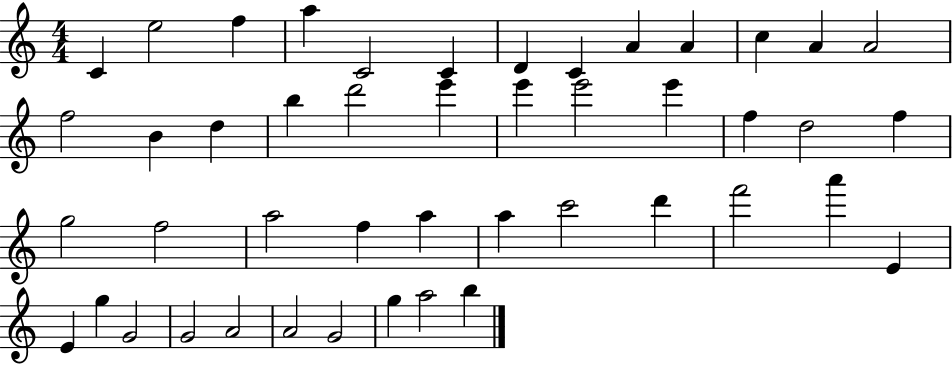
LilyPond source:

{
  \clef treble
  \numericTimeSignature
  \time 4/4
  \key c \major
  c'4 e''2 f''4 | a''4 c'2 c'4 | d'4 c'4 a'4 a'4 | c''4 a'4 a'2 | \break f''2 b'4 d''4 | b''4 d'''2 e'''4 | e'''4 e'''2 e'''4 | f''4 d''2 f''4 | \break g''2 f''2 | a''2 f''4 a''4 | a''4 c'''2 d'''4 | f'''2 a'''4 e'4 | \break e'4 g''4 g'2 | g'2 a'2 | a'2 g'2 | g''4 a''2 b''4 | \break \bar "|."
}